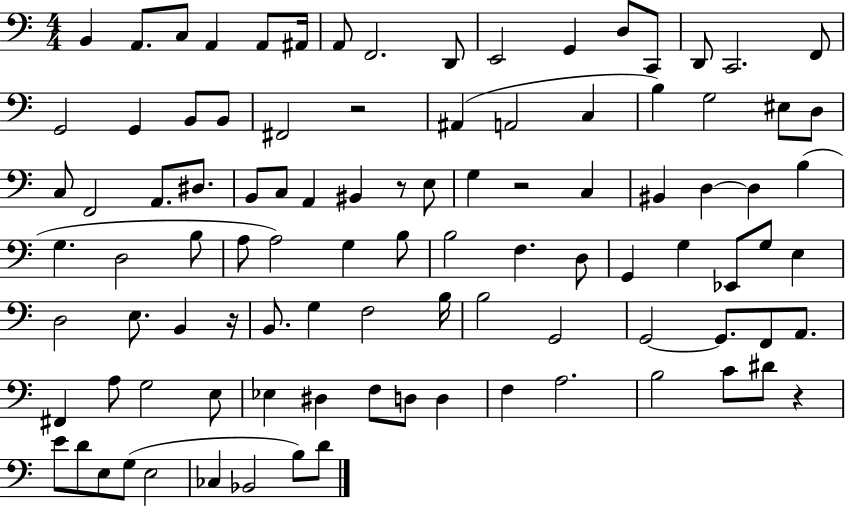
B2/q A2/e. C3/e A2/q A2/e A#2/s A2/e F2/h. D2/e E2/h G2/q D3/e C2/e D2/e C2/h. F2/e G2/h G2/q B2/e B2/e F#2/h R/h A#2/q A2/h C3/q B3/q G3/h E#3/e D3/e C3/e F2/h A2/e. D#3/e. B2/e C3/e A2/q B#2/q R/e E3/e G3/q R/h C3/q B#2/q D3/q D3/q B3/q G3/q. D3/h B3/e A3/e A3/h G3/q B3/e B3/h F3/q. D3/e G2/q G3/q Eb2/e G3/e E3/q D3/h E3/e. B2/q R/s B2/e. G3/q F3/h B3/s B3/h G2/h G2/h G2/e. F2/e A2/e. F#2/q A3/e G3/h E3/e Eb3/q D#3/q F3/e D3/e D3/q F3/q A3/h. B3/h C4/e D#4/e R/q E4/e D4/e E3/e G3/e E3/h Cb3/q Bb2/h B3/e D4/e